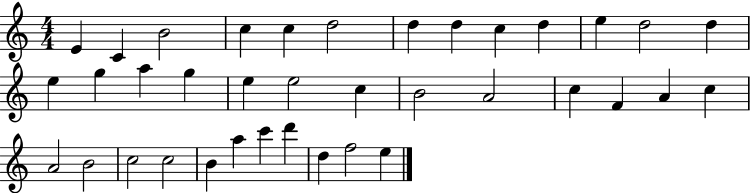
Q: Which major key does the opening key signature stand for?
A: C major